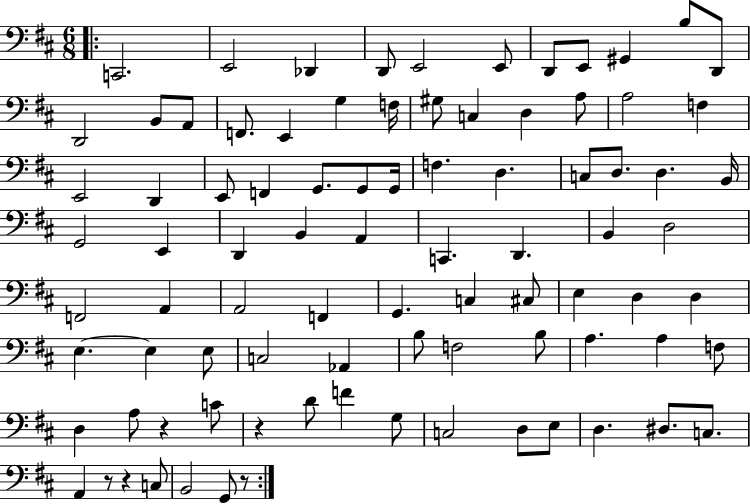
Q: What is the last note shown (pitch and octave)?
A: G2